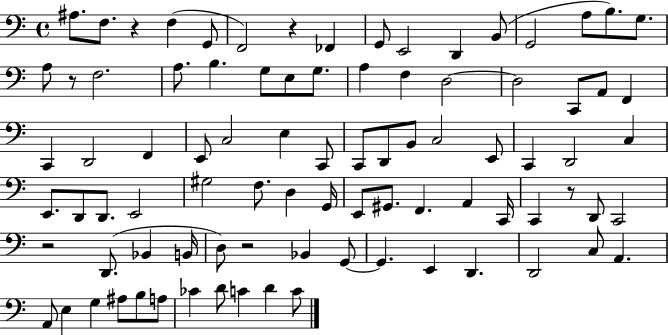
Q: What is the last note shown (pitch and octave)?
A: C4